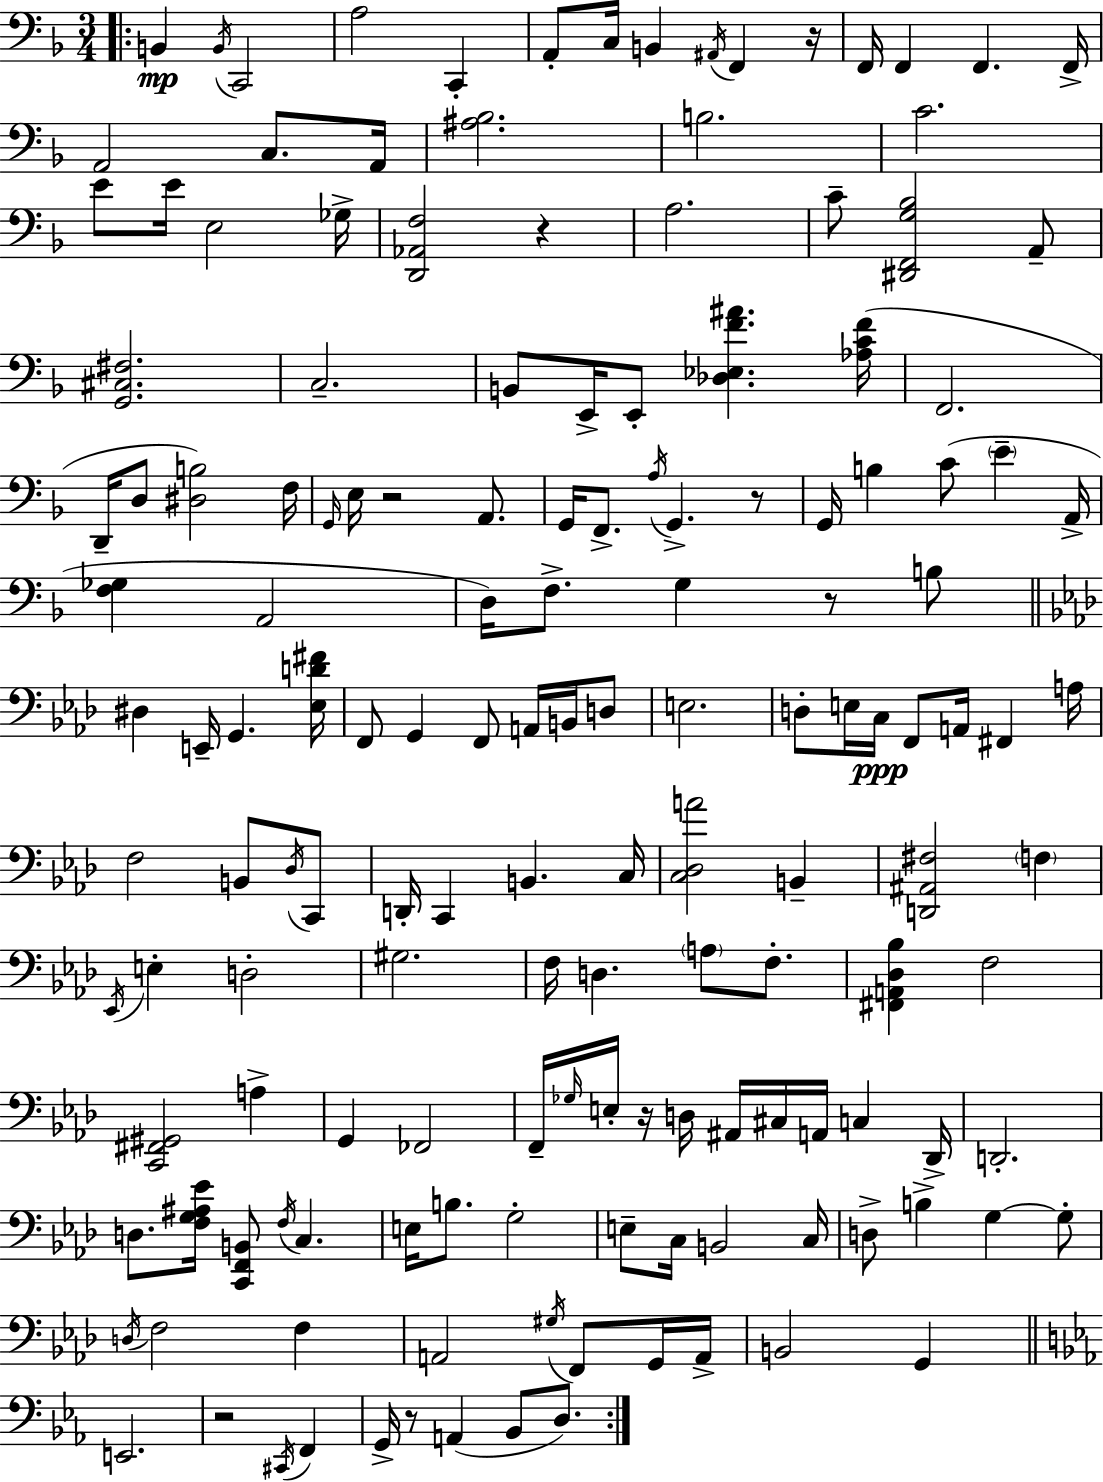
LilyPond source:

{
  \clef bass
  \numericTimeSignature
  \time 3/4
  \key f \major
  \repeat volta 2 { \bar ".|:" b,4\mp \acciaccatura { b,16 } c,2 | a2 c,4-. | a,8-. c16 b,4 \acciaccatura { ais,16 } f,4 r16 | f,16 f,4 f,4. f,16-> | \break a,2 c8. a,16 | <ais bes>2. | b2. | c'2. | \break e'8 e'16 e2 ges16-> | <d, aes, f>2 r4 | a2. | c'8-- <dis, f, g bes>2 a,8-- | \break <g, cis fis>2. | c2.-- | b,8 e,16-> e,8-. <des ees f' ais'>4. <aes c' f'>16( | f,2. | \break d,16-- d8 <dis b>2) f16 | \grace { g,16 } e16 r2 a,8. | g,16 f,8.-> \acciaccatura { a16 } g,4.-> r8 | g,16 b4 c'8( \parenthesize e'4-- a,16-> | \break <f ges>4 a,2 | d16) f8.-> g4 r8 b8 | \bar "||" \break \key f \minor dis4 e,16-- g,4. <ees d' fis'>16 | f,8 g,4 f,8 a,16 b,16 d8 | e2. | d8-. e16 c16\ppp f,8 a,16 fis,4 a16 | \break f2 b,8 \acciaccatura { des16 } c,8 | d,16-. c,4 b,4. c16 | <c des a'>2 b,4-- | <d, ais, fis>2 \parenthesize f4 | \break \acciaccatura { ees,16 } e4-. d2-. | gis2. | f16 d4. \parenthesize a8 f8.-. | <fis, a, des bes>4 f2 | \break <c, fis, gis,>2 a4-> | g,4 fes,2 | f,16-- \grace { ges16 } e16-. r16 d16 ais,16 cis16 a,16 c4 des,16-> | d,2.-. | \break d8. <f g ais ees'>16 <c, f, b,>8 \acciaccatura { f16 } c4. | e16 b8. g2-. | e8-- c16 b,2 c16 | d8-> b4-> g4~ g8-. | \break \acciaccatura { d16 } f2 f4 | a,2 \acciaccatura { gis16 } f,8 g,16 a,16-> | b,2 g,4 | \bar "||" \break \key ees \major e,2. | r2 \acciaccatura { cis,16 } f,4 | g,16-> r8 a,4( bes,8 d8.) | }
}